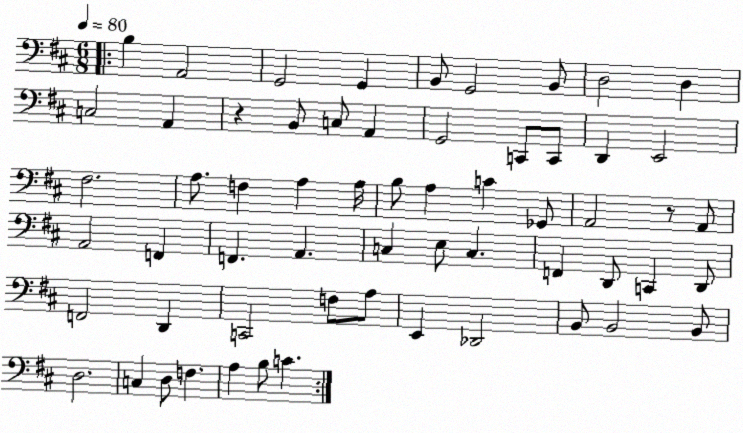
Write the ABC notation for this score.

X:1
T:
M:6/8
L:1/8
Q:1/4=80
K:D clef=bass
|: B,2 A,,4 | G,,4 G,,2 | B,, G,,4 B,, | D,4 D,2 |
=C,4 A,,2 | z2 B,, =C, A,,2 | G,,4 =C,, =C,, | D,,2 E,,4 |
F,6 | A,3/2 =F,2 A,2 A,/2 | B, A,2 =C2 _G,, | A,,4 z A,, |
A,,4 =F,,2 | =F,,3 A,,3 | =C,2 E, =C,3 | =F,,2 D,, =C,,2 D,, |
=F,,4 D,,2 | =C,,4 =F, A, | E,,2 _D,,4 | B,, B,,4 B,, |
D,6 | =C,2 D, =F,3 | A,2 B, =C3 :|